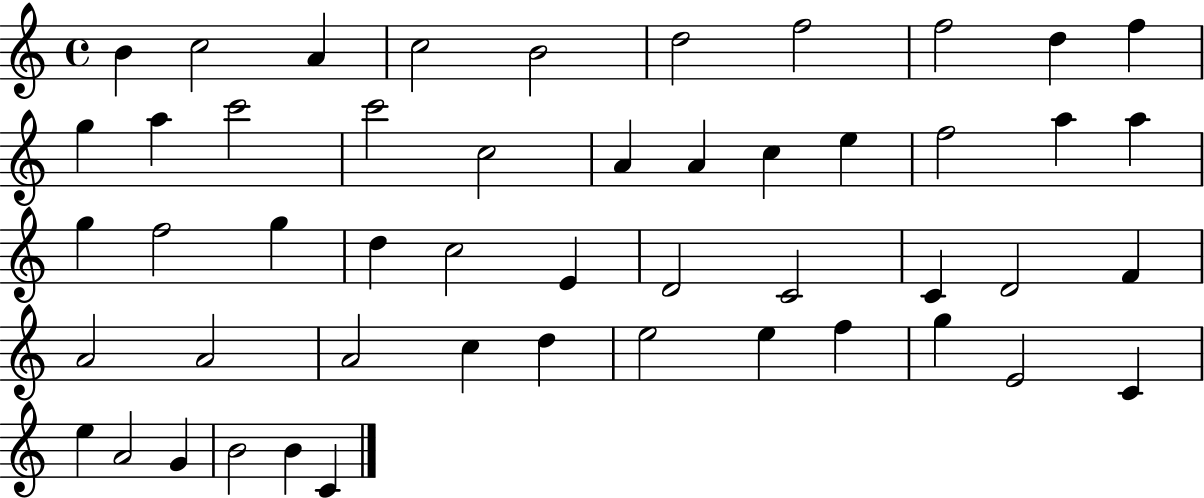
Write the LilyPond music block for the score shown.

{
  \clef treble
  \time 4/4
  \defaultTimeSignature
  \key c \major
  b'4 c''2 a'4 | c''2 b'2 | d''2 f''2 | f''2 d''4 f''4 | \break g''4 a''4 c'''2 | c'''2 c''2 | a'4 a'4 c''4 e''4 | f''2 a''4 a''4 | \break g''4 f''2 g''4 | d''4 c''2 e'4 | d'2 c'2 | c'4 d'2 f'4 | \break a'2 a'2 | a'2 c''4 d''4 | e''2 e''4 f''4 | g''4 e'2 c'4 | \break e''4 a'2 g'4 | b'2 b'4 c'4 | \bar "|."
}